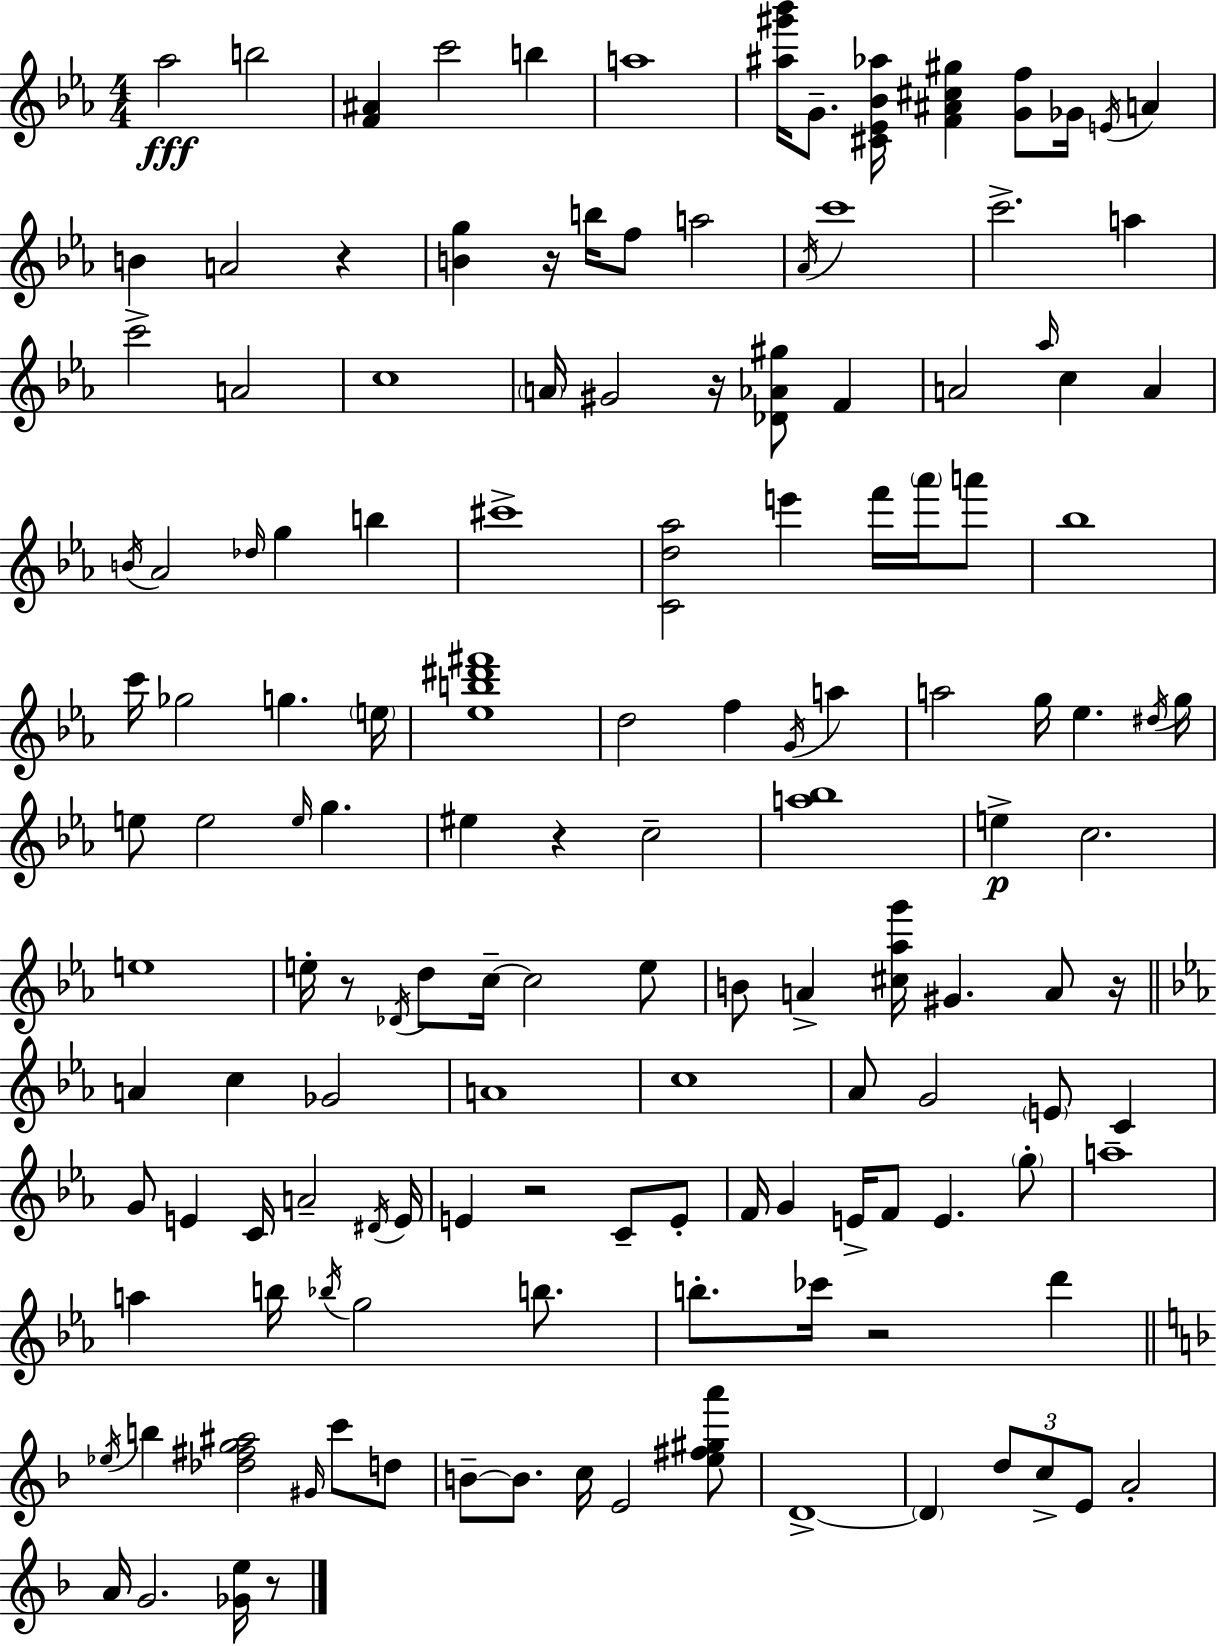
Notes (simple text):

Ab5/h B5/h [F4,A#4]/q C6/h B5/q A5/w [A#5,G#6,Bb6]/s G4/e. [C#4,Eb4,Bb4,Ab5]/s [F4,A#4,C#5,G#5]/q [G4,F5]/e Gb4/s {E4/s} A4/q B4/q A4/h R/q [B4,G5]/q R/s B5/s F5/e A5/h {Ab4/s} C6/w C6/h. A5/q C6/h A4/h C5/w A4/s G#4/h R/s [Db4,Ab4,G#5]/e F4/q A4/h {Ab5/s} C5/q A4/q {B4/s} Ab4/h {Db5/s} G5/q B5/q C#6/w [C4,D5,Ab5]/h E6/q F6/s Ab6/s A6/e Bb5/w C6/s Gb5/h G5/q. E5/s [Eb5,B5,D#6,F#6]/w D5/h F5/q {G4/s} A5/q A5/h G5/s Eb5/q. {D#5/s} G5/s E5/e E5/h {E5/s} G5/q. E#5/q R/q C5/h [A5,Bb5]/w E5/q C5/h. E5/w E5/s R/e {Db4/s} D5/e C5/s C5/h E5/e B4/e A4/q [C#5,Ab5,G6]/s G#4/q. A4/e R/s A4/q C5/q Gb4/h A4/w C5/w Ab4/e G4/h E4/e C4/q G4/e E4/q C4/s A4/h {D#4/s} E4/s E4/q R/h C4/e E4/e F4/s G4/q E4/s F4/e E4/q. G5/e A5/w A5/q B5/s {Bb5/s} G5/h B5/e. B5/e. Cb6/s R/h D6/q {Eb5/s} B5/q [Db5,F#5,G5,A#5]/h {G#4/s} C6/e D5/e B4/e B4/e. C5/s E4/h [E5,F#5,G#5,A6]/e D4/w D4/q 3(D5/e C5/e E4/e) A4/h A4/s G4/h. [Gb4,E5]/s R/e